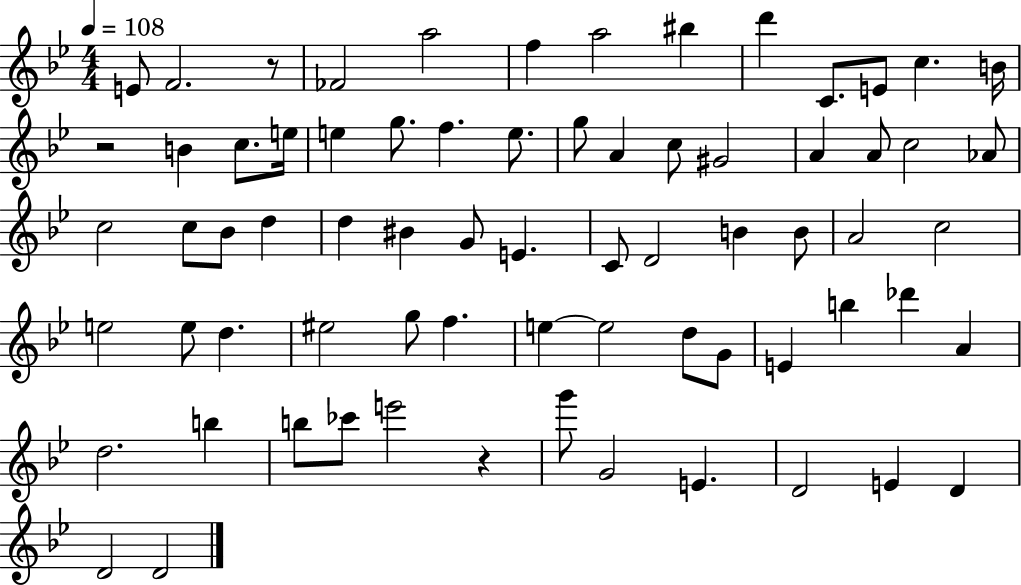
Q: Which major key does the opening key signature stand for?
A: Bb major